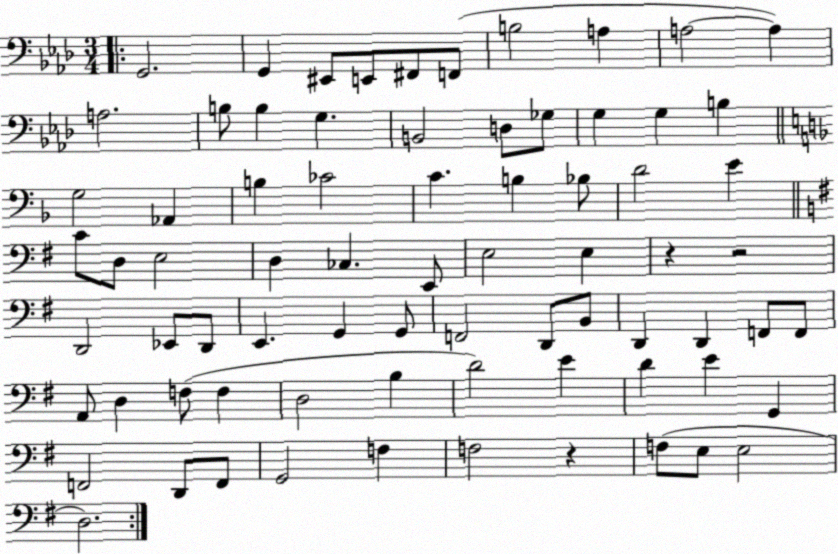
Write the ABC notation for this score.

X:1
T:
M:3/4
L:1/8
K:Ab clef=bass
|: G,,6 | G,,2 ^E,, =E,, ^F,, (=F,, | =B,4 =A,2 | =A,4- =A,2) |
=A,6 | =B, =B,2 G,3 | =B,,4 =D, _G, | G,2 G,2 =B,2 ||
K:F clef=bass
G,4 _A,,2 | =B,2 _C4 | C3 =B,2 _B, | D4 E2 ||
K:G clef=bass
C D, E,4 | D,2 _C,3 E,, | E,4 E,2 | z2 z4 |
D,,4 _E,, D,, | E,,3 G,,2 G,, | =F,,4 D,, B,, | D,,2 D,,2 =F,, =F,, |
A,, D,2 (=F, =F,2 | D,4 B,2 | D4) E2 | D2 E2 G,,2 |
=F,,4 D,, =F,, | G,,4 =F,2 | =F,4 z2 | (=F, E, E,4 |
D,6) :|